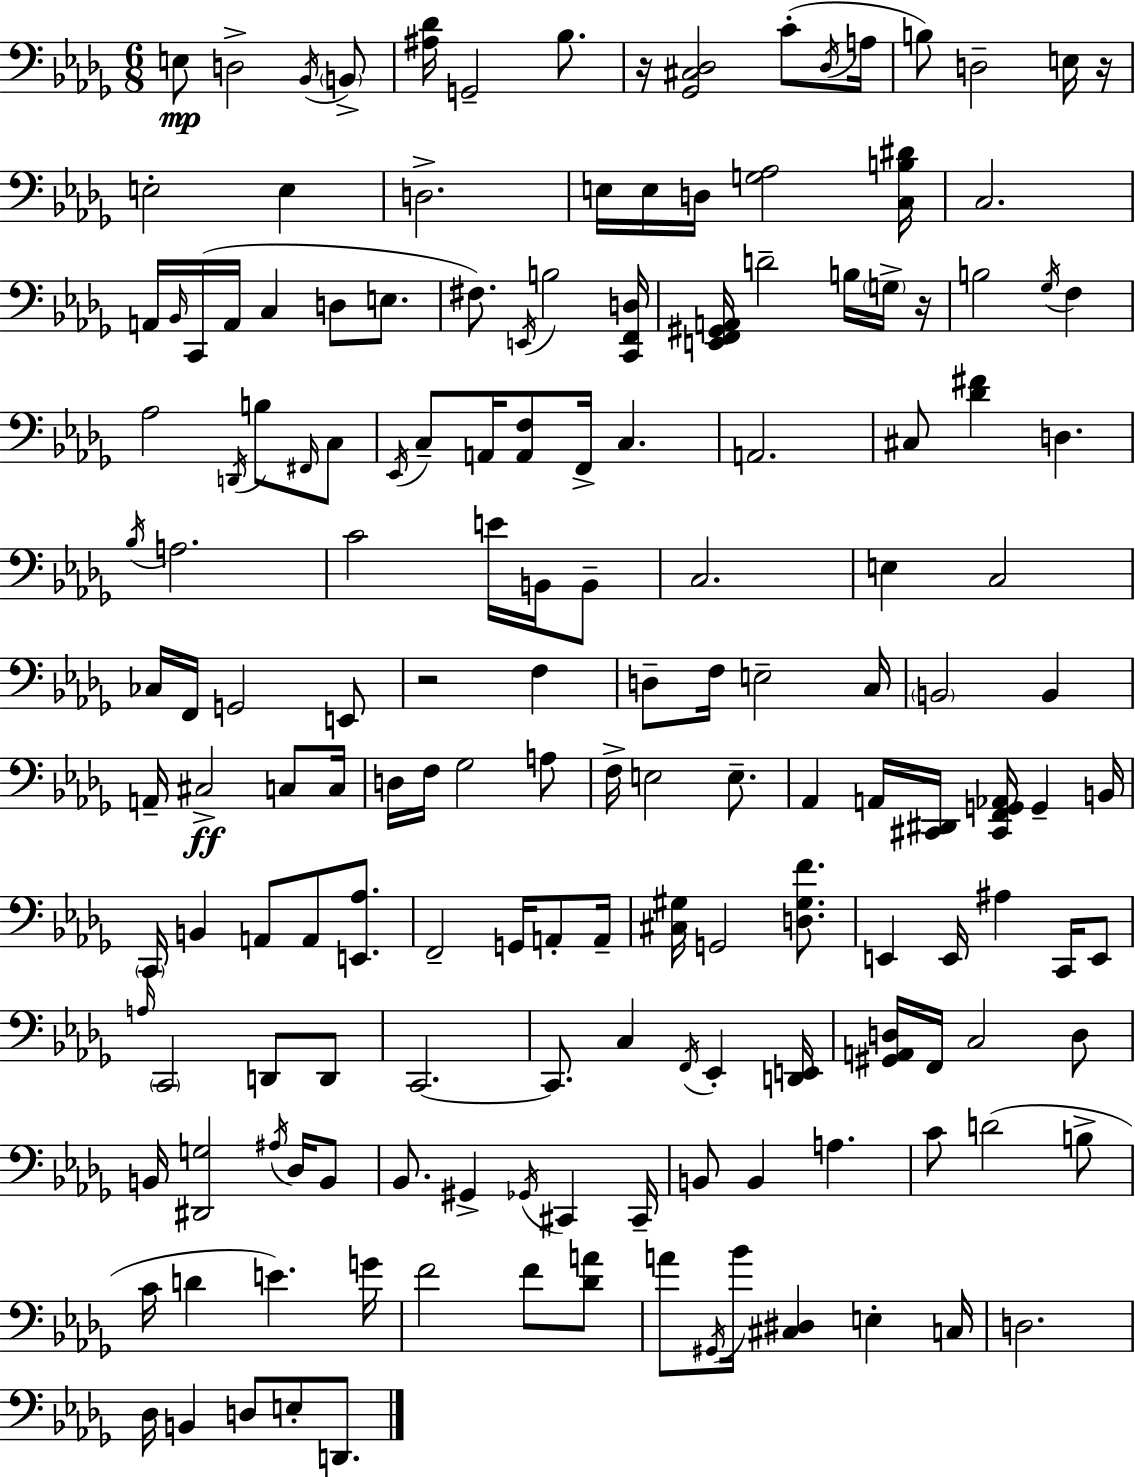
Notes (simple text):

E3/e D3/h {Bb2/s} B2/e [A#3,Db4]/s G2/h Bb3/e. R/s [Gb2,C#3,Db3]/h C4/e {Db3/s} A3/s B3/e D3/h E3/s R/s E3/h E3/q D3/h. E3/s E3/s D3/s [G3,Ab3]/h [C3,B3,D#4]/s C3/h. A2/s {Bb2/s} C2/s A2/s C3/q D3/e E3/e. F#3/e. {E2/s} B3/h [C2,F2,D3]/s [E2,F2,G#2,A2]/s D4/h B3/s G3/s R/s B3/h {Gb3/s} F3/q Ab3/h {D2/s} B3/e {F#2/s} C3/e {Eb2/s} C3/e A2/s [A2,F3]/e F2/s C3/q. A2/h. C#3/e [Db4,F#4]/q D3/q. {Bb3/s} A3/h. C4/h E4/s B2/s B2/e C3/h. E3/q C3/h Cb3/s F2/s G2/h E2/e R/h F3/q D3/e F3/s E3/h C3/s B2/h B2/q A2/s C#3/h C3/e C3/s D3/s F3/s Gb3/h A3/e F3/s E3/h E3/e. Ab2/q A2/s [C#2,D#2]/s [C#2,F2,G2,Ab2]/s G2/q B2/s C2/s B2/q A2/e A2/e [E2,Ab3]/e. F2/h G2/s A2/e A2/s [C#3,G#3]/s G2/h [D3,G#3,F4]/e. E2/q E2/s A#3/q C2/s E2/e {A3/s} C2/h D2/e D2/e C2/h. C2/e. C3/q {F2/s} Eb2/q [D2,E2]/s [G#2,A2,D3]/s F2/s C3/h D3/e B2/s [D#2,G3]/h {A#3/s} Db3/s B2/e Bb2/e. G#2/q {Gb2/s} C#2/q C#2/s B2/e B2/q A3/q. C4/e D4/h B3/e C4/s D4/q E4/q. G4/s F4/h F4/e [Db4,A4]/e A4/e {G#2/s} Bb4/s [C#3,D#3]/q E3/q C3/s D3/h. Db3/s B2/q D3/e E3/e D2/e.